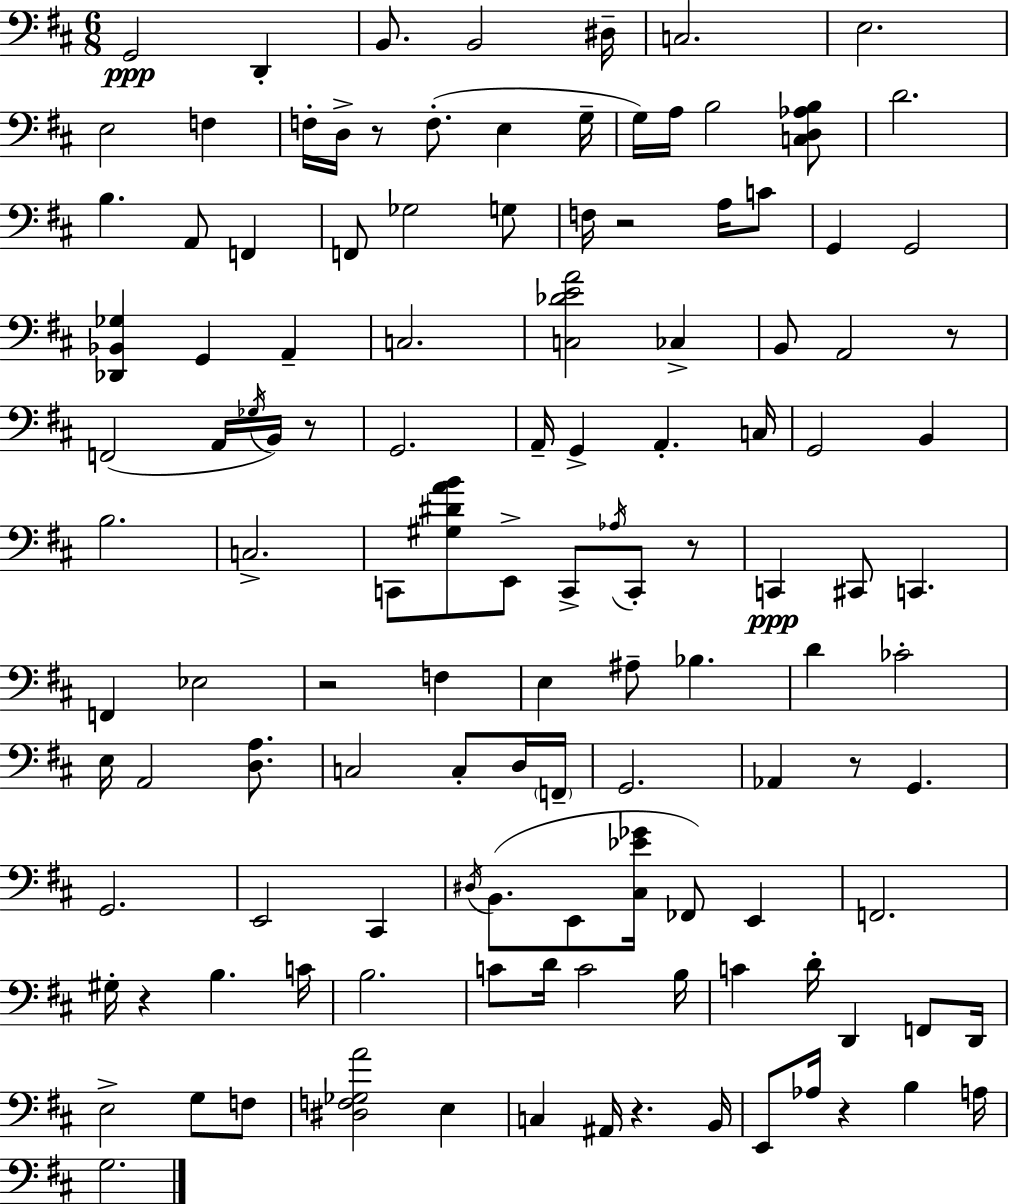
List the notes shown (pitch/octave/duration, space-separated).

G2/h D2/q B2/e. B2/h D#3/s C3/h. E3/h. E3/h F3/q F3/s D3/s R/e F3/e. E3/q G3/s G3/s A3/s B3/h [C3,D3,Ab3,B3]/e D4/h. B3/q. A2/e F2/q F2/e Gb3/h G3/e F3/s R/h A3/s C4/e G2/q G2/h [Db2,Bb2,Gb3]/q G2/q A2/q C3/h. [C3,Db4,E4,A4]/h Cb3/q B2/e A2/h R/e F2/h A2/s {Gb3/s} B2/s R/e G2/h. A2/s G2/q A2/q. C3/s G2/h B2/q B3/h. C3/h. C2/e [G#3,D#4,A4,B4]/e E2/e C2/e {Ab3/s} C2/e R/e C2/q C#2/e C2/q. F2/q Eb3/h R/h F3/q E3/q A#3/e Bb3/q. D4/q Cb4/h E3/s A2/h [D3,A3]/e. C3/h C3/e D3/s F2/s G2/h. Ab2/q R/e G2/q. G2/h. E2/h C#2/q {D#3/s} B2/e. E2/e [C#3,Eb4,Gb4]/s Fb2/e E2/q F2/h. G#3/s R/q B3/q. C4/s B3/h. C4/e D4/s C4/h B3/s C4/q D4/s D2/q F2/e D2/s E3/h G3/e F3/e [D#3,F3,Gb3,A4]/h E3/q C3/q A#2/s R/q. B2/s E2/e Ab3/s R/q B3/q A3/s G3/h.